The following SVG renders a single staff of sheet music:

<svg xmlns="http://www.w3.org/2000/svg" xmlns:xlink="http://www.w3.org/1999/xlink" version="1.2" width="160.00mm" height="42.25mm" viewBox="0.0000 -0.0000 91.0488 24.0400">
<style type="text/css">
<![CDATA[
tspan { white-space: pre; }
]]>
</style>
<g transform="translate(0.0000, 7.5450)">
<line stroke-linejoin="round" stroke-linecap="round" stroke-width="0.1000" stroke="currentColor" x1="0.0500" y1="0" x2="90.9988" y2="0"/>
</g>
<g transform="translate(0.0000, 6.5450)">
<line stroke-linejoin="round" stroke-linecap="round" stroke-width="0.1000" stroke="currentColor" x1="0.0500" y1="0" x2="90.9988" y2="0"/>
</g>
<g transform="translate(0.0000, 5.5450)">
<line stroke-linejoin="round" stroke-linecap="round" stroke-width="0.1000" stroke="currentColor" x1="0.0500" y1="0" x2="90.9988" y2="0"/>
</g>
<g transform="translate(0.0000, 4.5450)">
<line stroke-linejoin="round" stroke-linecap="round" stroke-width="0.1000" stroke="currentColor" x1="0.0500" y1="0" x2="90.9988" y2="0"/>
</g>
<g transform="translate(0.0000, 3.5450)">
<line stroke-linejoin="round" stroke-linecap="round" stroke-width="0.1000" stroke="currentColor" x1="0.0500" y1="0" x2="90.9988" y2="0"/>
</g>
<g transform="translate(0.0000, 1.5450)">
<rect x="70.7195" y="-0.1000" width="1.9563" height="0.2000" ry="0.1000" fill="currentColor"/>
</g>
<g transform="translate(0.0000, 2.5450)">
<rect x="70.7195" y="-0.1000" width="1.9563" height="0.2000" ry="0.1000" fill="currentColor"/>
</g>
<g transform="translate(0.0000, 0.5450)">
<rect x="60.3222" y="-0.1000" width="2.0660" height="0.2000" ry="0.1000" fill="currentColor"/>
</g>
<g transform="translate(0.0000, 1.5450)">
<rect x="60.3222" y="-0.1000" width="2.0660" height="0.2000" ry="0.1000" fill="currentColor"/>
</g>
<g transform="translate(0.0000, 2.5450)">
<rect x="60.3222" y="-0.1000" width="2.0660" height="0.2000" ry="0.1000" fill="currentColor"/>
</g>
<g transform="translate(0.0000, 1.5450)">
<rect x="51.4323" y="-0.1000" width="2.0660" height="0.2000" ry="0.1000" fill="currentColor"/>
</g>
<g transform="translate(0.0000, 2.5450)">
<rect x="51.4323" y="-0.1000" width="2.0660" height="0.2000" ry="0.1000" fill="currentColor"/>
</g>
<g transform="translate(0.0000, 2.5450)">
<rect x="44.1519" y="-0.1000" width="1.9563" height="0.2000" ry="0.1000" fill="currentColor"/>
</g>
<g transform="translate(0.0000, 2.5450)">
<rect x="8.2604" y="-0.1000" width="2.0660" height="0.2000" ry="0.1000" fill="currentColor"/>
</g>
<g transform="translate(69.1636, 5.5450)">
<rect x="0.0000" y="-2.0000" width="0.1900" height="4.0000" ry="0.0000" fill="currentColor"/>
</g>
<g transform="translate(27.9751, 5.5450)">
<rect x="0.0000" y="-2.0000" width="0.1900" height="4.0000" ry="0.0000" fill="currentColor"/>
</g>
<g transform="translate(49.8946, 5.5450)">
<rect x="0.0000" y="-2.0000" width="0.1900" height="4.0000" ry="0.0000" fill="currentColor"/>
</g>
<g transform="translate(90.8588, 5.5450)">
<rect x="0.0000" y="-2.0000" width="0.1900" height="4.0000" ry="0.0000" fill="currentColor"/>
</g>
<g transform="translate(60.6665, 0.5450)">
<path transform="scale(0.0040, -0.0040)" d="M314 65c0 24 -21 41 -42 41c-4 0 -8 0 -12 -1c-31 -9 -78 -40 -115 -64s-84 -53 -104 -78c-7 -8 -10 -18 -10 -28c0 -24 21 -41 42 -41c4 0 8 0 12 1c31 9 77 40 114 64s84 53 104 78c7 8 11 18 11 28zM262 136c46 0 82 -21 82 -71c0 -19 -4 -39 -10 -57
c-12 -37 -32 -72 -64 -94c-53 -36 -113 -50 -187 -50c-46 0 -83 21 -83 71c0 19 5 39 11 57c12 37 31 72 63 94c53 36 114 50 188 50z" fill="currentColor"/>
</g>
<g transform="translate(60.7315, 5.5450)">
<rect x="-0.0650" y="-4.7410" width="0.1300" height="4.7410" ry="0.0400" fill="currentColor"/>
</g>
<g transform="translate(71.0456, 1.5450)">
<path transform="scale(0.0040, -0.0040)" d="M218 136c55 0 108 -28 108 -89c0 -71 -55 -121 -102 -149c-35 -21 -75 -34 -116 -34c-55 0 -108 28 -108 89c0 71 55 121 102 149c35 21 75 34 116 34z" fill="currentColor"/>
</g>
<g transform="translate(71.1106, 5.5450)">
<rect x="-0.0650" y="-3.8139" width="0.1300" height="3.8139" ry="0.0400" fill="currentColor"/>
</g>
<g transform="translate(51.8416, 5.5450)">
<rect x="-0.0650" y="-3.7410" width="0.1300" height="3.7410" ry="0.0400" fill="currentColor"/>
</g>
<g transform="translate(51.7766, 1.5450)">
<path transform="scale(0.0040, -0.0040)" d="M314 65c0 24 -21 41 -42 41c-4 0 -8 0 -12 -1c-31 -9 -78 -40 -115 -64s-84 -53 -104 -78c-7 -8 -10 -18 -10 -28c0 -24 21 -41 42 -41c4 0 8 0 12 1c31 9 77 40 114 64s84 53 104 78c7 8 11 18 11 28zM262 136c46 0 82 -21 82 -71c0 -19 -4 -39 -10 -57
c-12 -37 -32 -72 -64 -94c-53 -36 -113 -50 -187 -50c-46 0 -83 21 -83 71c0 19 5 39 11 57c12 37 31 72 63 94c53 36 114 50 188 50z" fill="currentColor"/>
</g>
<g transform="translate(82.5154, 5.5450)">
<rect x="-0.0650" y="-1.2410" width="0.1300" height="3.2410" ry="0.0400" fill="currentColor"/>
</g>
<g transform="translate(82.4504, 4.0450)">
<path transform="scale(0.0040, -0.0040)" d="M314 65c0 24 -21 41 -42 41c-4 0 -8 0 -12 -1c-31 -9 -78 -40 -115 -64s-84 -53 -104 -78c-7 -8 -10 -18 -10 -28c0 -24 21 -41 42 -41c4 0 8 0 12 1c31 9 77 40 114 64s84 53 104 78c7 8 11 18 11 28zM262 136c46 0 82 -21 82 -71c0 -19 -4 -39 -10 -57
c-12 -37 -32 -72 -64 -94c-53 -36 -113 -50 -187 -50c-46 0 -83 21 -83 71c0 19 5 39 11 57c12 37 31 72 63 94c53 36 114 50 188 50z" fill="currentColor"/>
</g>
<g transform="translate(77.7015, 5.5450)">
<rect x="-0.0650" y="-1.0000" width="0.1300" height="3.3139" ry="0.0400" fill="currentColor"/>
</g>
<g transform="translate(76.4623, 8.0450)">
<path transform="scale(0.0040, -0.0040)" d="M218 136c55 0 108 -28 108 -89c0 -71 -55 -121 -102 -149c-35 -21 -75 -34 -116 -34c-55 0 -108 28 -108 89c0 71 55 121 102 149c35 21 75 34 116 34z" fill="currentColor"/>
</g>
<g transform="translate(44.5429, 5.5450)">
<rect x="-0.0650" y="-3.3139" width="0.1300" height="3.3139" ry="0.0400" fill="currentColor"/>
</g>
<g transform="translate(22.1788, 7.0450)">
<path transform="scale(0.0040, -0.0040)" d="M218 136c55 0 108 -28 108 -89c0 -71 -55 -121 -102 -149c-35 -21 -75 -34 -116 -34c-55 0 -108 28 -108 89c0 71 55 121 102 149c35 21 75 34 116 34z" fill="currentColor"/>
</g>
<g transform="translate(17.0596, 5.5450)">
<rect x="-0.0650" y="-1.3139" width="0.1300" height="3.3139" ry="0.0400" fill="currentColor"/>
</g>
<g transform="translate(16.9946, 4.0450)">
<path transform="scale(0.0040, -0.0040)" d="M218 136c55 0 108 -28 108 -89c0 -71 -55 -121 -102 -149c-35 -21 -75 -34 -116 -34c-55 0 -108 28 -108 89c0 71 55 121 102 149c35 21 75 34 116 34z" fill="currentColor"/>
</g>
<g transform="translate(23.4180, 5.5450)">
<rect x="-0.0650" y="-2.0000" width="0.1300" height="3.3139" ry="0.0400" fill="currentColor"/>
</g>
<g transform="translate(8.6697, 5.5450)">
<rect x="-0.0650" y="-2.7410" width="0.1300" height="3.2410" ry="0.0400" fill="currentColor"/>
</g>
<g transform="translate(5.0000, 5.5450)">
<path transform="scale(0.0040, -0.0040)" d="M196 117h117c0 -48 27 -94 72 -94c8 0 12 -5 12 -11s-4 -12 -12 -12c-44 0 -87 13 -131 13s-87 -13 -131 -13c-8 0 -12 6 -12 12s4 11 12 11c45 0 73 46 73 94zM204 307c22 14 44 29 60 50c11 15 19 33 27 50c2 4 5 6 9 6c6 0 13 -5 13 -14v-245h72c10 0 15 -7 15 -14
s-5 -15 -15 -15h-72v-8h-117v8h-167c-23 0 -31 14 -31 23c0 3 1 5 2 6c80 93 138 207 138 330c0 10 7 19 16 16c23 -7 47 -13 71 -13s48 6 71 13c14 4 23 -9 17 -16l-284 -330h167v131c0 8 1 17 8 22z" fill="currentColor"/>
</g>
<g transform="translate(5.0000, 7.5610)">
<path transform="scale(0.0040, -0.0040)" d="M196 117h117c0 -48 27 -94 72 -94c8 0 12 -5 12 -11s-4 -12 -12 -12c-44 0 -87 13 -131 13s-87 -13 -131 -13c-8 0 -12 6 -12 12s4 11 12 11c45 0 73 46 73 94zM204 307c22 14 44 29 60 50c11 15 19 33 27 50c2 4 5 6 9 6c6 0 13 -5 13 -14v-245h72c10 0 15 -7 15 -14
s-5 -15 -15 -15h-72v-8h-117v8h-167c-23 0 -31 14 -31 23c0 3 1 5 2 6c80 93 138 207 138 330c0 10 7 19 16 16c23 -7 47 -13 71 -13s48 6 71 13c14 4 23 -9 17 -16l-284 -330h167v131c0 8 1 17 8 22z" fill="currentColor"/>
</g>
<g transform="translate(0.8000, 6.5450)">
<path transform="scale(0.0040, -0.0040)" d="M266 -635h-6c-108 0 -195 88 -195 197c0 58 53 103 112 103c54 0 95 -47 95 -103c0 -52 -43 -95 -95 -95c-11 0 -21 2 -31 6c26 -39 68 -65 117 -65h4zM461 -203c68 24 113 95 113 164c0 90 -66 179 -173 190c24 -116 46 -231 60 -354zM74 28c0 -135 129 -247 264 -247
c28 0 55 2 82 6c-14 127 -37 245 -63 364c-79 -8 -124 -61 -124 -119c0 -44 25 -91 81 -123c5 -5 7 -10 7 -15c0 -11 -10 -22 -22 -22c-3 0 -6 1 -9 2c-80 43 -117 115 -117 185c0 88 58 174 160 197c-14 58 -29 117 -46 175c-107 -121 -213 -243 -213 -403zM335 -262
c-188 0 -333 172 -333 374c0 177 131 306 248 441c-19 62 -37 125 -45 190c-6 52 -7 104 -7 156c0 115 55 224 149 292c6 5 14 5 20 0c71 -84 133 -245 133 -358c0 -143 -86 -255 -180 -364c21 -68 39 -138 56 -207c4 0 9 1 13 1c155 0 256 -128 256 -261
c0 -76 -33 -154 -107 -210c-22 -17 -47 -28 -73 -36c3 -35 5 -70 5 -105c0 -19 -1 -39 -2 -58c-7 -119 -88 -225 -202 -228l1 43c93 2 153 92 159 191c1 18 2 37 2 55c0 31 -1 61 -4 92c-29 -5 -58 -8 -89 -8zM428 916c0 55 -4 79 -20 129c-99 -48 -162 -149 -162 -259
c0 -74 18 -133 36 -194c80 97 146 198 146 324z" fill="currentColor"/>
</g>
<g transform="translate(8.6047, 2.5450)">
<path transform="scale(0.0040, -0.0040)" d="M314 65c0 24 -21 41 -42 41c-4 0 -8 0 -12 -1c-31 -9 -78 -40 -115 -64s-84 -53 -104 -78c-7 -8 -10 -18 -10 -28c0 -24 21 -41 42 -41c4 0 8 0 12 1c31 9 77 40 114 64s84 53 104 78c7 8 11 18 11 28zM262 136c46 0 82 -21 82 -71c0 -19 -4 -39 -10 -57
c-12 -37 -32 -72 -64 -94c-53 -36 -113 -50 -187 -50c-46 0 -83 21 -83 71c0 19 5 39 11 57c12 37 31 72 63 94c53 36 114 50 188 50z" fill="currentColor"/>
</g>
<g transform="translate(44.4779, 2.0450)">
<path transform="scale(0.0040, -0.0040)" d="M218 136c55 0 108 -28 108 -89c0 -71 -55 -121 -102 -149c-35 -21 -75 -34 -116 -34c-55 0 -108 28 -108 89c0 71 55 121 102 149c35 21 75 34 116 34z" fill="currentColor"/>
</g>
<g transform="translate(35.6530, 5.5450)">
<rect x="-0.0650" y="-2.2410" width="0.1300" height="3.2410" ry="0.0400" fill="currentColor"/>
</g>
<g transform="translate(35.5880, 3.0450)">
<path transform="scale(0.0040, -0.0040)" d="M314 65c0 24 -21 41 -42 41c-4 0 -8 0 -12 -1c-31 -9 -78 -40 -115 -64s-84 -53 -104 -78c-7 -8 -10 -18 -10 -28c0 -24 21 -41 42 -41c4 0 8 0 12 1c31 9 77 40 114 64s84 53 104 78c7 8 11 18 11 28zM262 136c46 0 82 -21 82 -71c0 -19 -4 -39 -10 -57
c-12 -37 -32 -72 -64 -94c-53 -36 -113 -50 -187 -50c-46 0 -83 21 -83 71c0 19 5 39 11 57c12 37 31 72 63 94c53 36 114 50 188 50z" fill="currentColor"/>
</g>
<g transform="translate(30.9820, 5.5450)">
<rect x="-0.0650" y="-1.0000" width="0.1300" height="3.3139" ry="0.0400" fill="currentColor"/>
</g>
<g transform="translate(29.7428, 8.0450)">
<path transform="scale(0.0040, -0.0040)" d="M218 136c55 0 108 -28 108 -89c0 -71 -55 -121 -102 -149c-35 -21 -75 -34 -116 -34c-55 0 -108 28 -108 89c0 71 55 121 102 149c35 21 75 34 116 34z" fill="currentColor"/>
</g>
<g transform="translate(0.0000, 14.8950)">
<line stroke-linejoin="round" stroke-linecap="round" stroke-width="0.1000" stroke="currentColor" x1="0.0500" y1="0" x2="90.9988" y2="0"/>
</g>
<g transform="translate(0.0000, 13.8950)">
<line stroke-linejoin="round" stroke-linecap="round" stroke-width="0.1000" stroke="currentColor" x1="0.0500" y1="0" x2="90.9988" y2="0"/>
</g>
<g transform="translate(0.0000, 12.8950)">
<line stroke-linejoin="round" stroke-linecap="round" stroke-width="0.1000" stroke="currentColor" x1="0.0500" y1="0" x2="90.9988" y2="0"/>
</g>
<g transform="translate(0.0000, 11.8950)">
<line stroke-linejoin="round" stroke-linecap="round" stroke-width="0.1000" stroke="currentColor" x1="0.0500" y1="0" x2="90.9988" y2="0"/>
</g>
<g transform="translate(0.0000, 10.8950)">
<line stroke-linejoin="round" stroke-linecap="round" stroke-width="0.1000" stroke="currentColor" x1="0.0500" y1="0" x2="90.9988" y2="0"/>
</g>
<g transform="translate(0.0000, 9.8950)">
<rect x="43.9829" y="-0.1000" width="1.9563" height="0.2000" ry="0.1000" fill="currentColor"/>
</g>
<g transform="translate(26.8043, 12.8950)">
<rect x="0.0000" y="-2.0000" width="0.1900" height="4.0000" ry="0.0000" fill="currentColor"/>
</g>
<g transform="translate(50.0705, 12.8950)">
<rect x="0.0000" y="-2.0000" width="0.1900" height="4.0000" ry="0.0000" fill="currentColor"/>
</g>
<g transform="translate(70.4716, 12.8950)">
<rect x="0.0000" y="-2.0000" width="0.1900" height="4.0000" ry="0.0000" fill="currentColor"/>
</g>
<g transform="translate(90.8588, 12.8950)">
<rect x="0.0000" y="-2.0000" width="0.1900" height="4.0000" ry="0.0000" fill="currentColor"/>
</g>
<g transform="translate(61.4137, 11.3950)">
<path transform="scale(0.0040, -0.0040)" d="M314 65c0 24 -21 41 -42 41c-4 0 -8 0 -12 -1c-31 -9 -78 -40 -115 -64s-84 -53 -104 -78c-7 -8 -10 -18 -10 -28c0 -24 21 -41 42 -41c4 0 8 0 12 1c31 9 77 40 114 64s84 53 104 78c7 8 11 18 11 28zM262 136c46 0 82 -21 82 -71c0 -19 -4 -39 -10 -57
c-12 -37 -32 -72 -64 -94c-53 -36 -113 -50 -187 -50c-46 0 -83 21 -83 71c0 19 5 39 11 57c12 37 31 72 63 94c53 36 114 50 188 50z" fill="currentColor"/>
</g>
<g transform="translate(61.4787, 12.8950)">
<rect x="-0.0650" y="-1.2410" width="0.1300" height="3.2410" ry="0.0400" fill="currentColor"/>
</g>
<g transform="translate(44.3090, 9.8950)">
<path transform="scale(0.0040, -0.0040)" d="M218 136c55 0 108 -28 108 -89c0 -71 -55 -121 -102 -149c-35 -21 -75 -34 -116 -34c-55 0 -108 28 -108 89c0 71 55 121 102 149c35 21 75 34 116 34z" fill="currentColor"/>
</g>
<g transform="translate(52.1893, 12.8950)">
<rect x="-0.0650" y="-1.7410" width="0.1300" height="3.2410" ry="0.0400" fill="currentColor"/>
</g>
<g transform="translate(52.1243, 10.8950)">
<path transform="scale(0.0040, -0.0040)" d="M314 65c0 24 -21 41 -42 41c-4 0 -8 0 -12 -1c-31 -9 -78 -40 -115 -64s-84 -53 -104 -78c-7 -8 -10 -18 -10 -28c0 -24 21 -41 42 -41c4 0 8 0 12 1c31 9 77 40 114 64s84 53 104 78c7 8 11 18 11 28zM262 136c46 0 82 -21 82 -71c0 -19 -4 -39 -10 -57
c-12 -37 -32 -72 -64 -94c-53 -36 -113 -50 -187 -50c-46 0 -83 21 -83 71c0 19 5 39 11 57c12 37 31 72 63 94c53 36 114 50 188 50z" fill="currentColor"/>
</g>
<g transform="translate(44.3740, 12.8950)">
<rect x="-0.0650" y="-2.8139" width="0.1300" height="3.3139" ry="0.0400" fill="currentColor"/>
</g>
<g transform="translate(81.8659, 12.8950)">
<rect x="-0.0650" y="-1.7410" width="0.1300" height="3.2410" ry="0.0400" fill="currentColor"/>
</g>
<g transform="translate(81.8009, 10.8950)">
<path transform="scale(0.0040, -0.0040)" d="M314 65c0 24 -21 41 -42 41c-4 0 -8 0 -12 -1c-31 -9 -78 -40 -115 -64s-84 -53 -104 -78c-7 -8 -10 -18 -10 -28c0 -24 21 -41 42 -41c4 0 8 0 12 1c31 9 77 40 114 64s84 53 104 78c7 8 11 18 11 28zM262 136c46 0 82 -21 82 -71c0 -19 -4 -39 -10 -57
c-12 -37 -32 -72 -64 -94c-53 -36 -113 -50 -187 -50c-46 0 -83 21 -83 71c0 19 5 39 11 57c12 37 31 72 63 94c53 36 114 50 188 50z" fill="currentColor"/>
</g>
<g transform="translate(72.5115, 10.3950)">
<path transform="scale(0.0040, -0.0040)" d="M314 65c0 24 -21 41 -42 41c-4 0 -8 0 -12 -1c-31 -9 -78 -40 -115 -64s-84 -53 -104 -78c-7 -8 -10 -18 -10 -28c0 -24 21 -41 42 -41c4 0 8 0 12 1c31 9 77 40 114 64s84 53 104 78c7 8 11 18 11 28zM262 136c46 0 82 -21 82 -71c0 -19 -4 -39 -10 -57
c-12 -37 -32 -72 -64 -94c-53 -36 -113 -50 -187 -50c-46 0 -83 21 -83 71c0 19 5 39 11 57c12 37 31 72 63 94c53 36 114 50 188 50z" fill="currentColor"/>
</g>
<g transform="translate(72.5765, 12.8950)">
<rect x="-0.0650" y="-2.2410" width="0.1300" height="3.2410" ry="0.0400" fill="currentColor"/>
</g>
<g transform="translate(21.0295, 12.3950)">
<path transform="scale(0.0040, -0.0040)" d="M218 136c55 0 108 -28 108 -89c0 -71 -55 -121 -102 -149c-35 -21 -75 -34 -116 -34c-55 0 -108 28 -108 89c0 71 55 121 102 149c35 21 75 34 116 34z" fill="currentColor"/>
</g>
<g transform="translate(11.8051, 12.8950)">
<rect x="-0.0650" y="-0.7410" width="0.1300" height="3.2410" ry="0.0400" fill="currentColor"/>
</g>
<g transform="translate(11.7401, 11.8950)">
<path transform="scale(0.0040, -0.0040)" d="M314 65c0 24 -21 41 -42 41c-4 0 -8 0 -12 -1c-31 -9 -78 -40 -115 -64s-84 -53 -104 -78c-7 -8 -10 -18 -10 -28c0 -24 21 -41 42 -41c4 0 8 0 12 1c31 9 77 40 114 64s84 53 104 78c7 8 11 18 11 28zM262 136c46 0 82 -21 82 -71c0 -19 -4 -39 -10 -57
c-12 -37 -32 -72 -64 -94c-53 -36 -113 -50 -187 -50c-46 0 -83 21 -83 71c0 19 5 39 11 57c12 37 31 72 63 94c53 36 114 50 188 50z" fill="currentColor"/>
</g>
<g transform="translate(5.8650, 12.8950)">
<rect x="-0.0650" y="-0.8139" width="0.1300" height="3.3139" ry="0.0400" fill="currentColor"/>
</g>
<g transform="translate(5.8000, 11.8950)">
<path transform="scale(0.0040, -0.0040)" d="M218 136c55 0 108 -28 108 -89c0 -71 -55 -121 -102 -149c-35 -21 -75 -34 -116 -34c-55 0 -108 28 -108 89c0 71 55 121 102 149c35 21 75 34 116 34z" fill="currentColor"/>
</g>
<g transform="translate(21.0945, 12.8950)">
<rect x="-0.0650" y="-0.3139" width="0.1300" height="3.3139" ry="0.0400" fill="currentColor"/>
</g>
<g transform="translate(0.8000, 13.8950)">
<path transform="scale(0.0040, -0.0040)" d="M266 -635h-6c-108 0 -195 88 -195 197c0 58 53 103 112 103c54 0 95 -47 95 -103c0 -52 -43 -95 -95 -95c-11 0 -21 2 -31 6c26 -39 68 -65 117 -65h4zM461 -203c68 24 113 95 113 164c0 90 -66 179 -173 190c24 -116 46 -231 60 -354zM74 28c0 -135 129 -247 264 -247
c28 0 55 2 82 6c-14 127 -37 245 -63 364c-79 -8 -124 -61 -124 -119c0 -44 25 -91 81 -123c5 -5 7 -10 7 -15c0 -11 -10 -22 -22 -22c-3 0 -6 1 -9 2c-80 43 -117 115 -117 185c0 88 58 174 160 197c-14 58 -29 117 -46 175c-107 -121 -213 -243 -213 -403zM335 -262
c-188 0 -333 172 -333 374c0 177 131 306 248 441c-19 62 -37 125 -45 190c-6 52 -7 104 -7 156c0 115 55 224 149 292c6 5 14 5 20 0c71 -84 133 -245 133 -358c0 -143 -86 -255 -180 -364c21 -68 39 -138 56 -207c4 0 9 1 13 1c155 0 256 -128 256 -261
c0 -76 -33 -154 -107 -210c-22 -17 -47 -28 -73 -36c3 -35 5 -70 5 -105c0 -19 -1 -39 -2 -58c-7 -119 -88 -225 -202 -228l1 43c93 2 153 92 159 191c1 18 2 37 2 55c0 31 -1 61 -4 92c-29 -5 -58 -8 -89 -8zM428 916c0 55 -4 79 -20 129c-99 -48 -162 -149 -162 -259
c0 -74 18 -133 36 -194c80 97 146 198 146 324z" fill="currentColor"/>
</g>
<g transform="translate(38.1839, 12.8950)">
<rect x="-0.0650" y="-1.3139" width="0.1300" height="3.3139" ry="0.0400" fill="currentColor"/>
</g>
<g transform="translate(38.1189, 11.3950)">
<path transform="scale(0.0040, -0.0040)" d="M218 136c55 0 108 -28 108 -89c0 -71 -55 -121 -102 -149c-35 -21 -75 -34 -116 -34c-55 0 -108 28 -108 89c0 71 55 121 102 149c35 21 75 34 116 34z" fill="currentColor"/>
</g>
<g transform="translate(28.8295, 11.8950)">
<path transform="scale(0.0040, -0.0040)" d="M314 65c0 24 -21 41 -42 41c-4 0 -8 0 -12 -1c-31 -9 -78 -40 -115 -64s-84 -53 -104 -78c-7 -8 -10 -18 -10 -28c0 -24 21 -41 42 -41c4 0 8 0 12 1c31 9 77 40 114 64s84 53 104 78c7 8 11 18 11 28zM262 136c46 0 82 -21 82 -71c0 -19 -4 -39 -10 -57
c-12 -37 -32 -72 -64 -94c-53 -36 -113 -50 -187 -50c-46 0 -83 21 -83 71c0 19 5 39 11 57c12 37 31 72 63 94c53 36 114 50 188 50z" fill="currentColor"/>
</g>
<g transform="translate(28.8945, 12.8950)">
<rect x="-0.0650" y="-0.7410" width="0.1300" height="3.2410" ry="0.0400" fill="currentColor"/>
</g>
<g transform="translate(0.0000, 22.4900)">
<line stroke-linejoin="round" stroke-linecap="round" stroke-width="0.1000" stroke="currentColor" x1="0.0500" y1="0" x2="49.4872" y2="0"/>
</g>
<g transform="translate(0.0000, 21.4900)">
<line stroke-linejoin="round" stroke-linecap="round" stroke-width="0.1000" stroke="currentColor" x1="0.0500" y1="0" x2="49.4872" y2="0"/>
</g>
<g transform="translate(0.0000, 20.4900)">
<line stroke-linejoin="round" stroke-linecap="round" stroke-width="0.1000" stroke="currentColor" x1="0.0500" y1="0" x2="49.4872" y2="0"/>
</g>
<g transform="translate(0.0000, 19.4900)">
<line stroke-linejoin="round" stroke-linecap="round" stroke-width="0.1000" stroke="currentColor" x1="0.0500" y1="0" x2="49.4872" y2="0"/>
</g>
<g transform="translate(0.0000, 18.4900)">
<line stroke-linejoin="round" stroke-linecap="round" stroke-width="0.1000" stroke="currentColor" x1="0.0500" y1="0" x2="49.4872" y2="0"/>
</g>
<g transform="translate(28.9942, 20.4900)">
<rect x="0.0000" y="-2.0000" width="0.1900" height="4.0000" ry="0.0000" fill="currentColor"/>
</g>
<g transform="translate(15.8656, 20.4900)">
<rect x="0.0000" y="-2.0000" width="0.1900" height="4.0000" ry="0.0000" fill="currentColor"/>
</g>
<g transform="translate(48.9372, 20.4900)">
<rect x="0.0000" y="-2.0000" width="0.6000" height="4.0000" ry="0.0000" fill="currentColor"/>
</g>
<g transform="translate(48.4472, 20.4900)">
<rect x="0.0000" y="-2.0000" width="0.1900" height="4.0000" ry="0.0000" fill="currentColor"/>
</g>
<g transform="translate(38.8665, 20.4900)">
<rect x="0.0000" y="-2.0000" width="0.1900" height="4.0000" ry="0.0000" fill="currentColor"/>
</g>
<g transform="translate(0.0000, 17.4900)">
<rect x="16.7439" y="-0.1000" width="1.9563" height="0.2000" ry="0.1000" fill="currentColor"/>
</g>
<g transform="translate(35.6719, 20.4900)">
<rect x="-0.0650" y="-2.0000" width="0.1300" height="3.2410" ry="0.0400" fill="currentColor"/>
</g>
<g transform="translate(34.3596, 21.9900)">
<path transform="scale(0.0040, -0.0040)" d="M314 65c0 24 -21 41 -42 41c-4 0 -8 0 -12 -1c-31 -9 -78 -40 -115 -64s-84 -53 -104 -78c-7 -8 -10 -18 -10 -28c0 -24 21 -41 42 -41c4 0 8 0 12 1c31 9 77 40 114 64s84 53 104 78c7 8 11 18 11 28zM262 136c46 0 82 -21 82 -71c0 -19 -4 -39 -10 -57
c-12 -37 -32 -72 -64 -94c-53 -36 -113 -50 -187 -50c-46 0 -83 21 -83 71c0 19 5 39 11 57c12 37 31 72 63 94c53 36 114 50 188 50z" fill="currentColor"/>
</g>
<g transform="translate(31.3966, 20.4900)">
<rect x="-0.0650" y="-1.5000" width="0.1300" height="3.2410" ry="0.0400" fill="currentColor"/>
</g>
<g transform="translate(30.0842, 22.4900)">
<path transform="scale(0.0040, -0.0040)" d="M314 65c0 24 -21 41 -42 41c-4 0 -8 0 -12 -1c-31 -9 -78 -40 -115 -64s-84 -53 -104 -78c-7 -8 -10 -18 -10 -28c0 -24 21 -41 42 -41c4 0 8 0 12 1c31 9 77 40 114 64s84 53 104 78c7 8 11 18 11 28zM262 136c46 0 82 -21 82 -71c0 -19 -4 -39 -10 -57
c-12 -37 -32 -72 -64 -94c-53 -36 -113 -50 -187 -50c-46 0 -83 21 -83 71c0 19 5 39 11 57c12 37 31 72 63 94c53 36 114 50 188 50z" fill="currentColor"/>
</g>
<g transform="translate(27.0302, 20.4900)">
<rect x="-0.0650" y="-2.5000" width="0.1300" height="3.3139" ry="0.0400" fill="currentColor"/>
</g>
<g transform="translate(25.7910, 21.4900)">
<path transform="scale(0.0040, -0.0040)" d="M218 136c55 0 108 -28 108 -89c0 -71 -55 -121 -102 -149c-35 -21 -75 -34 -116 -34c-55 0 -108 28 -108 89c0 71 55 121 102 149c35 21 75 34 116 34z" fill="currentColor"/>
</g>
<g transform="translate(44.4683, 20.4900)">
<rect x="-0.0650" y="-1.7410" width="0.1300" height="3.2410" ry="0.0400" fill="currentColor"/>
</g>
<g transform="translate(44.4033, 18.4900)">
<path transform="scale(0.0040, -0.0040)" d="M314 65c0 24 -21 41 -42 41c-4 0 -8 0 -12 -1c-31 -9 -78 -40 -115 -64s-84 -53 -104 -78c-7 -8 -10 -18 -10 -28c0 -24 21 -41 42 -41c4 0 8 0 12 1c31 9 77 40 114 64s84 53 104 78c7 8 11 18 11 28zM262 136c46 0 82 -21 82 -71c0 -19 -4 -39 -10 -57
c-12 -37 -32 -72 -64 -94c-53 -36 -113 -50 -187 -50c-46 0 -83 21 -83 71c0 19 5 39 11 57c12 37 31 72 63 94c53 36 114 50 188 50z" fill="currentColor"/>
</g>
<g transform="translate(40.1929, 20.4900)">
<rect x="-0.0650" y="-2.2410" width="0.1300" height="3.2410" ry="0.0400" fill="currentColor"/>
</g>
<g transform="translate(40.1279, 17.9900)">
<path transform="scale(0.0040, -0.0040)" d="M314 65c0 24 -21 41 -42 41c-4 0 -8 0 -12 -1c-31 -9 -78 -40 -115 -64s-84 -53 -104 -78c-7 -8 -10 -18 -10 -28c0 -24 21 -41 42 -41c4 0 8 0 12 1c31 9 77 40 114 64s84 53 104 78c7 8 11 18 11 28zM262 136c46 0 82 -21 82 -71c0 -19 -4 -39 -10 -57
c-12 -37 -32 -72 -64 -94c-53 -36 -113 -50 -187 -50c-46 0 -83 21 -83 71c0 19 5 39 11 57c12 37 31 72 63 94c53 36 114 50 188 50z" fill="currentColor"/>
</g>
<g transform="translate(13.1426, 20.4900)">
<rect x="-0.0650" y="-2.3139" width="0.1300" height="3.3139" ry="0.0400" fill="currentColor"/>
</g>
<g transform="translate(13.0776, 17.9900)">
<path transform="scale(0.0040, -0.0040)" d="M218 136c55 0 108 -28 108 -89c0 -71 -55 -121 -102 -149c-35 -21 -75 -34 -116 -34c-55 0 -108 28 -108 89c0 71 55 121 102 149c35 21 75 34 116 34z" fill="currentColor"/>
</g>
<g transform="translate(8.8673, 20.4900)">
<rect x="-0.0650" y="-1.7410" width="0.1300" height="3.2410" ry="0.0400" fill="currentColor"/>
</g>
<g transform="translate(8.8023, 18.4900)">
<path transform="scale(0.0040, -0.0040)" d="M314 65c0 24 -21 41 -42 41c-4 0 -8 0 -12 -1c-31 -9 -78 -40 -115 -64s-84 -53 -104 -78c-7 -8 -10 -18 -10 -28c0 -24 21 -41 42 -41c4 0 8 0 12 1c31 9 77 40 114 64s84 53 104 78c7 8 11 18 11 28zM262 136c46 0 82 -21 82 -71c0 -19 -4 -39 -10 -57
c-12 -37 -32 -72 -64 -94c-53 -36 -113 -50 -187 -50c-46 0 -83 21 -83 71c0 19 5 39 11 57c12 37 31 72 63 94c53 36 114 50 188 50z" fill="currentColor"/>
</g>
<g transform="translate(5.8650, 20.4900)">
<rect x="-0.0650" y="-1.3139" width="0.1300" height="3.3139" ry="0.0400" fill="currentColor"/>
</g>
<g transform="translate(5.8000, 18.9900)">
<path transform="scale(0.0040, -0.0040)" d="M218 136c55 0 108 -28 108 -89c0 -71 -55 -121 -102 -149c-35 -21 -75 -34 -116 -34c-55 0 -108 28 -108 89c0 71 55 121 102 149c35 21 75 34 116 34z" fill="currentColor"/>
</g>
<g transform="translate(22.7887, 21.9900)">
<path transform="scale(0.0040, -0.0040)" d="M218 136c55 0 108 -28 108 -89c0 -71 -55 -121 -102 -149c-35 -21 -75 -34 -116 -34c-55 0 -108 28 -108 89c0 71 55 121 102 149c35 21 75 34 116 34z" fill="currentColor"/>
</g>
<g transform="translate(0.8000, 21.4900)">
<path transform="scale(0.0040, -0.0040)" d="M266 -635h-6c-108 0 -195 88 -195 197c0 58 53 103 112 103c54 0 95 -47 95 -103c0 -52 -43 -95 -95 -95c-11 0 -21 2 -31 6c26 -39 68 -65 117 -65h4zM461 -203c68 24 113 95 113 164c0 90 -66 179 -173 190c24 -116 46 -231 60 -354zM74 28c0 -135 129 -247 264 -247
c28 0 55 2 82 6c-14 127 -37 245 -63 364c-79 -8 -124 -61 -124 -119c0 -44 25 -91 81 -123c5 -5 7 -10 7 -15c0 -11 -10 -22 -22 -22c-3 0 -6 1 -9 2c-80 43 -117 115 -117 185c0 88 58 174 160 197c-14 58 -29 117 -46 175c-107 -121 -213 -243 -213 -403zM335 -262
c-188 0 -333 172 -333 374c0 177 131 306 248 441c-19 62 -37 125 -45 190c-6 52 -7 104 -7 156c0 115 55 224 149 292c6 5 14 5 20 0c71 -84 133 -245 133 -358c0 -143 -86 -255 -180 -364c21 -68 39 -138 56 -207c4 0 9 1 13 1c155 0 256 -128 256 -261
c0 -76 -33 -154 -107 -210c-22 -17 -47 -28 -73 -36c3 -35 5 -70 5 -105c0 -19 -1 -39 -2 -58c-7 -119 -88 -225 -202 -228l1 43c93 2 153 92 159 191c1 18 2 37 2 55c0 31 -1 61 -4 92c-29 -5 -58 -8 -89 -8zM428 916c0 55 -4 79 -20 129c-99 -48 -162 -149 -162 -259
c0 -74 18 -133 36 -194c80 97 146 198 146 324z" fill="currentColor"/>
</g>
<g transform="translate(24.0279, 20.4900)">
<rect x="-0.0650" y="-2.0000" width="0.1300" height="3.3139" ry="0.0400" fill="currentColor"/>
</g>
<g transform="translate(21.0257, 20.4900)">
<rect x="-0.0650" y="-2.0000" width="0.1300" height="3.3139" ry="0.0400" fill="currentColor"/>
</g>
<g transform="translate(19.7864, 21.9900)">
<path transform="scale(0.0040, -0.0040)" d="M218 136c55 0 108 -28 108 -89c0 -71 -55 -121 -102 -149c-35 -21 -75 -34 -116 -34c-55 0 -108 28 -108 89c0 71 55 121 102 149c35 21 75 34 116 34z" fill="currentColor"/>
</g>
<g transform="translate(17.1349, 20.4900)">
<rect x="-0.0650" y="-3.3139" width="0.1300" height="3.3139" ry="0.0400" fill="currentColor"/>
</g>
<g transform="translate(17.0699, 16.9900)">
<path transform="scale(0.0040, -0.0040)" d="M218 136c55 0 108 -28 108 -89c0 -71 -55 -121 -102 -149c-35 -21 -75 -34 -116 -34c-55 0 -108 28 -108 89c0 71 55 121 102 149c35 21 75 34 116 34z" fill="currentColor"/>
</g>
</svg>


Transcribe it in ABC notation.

X:1
T:
M:4/4
L:1/8
K:C
a4 e2 F2 | D2 g4 b2 | c'4 e'4 | c'2 D2 e4 |
d2 d4 c2 | d4 e2 a2 | f4 e4 | g4 f4 |
e2 f4 g2 | b2 F2 F2 G2 | E4 F4 | g4 f4 |]